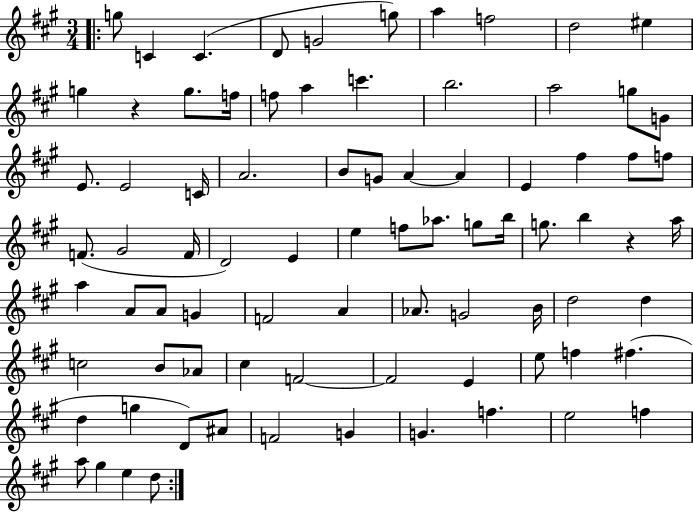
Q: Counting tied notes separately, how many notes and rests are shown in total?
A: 82